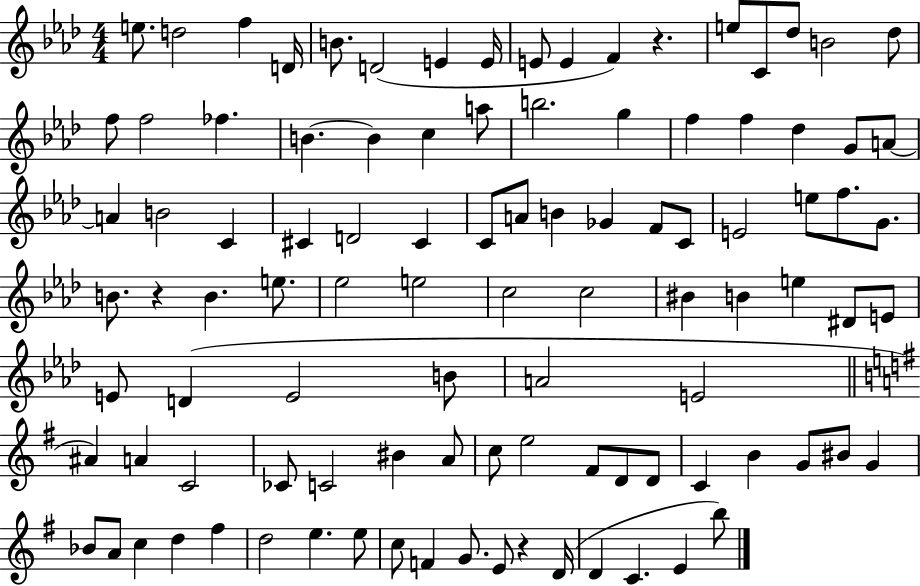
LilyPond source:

{
  \clef treble
  \numericTimeSignature
  \time 4/4
  \key aes \major
  e''8. d''2 f''4 d'16 | b'8. d'2( e'4 e'16 | e'8 e'4 f'4) r4. | e''8 c'8 des''8 b'2 des''8 | \break f''8 f''2 fes''4. | b'4.~ b'4 c''4 a''8 | b''2. g''4 | f''4 f''4 des''4 g'8 a'8~ | \break a'4 b'2 c'4 | cis'4 d'2 cis'4 | c'8 a'8 b'4 ges'4 f'8 c'8 | e'2 e''8 f''8. g'8. | \break b'8. r4 b'4. e''8. | ees''2 e''2 | c''2 c''2 | bis'4 b'4 e''4 dis'8 e'8 | \break e'8 d'4( e'2 b'8 | a'2 e'2 | \bar "||" \break \key g \major ais'4) a'4 c'2 | ces'8 c'2 bis'4 a'8 | c''8 e''2 fis'8 d'8 d'8 | c'4 b'4 g'8 bis'8 g'4 | \break bes'8 a'8 c''4 d''4 fis''4 | d''2 e''4. e''8 | c''8 f'4 g'8. e'8 r4 d'16( | d'4 c'4. e'4 b''8) | \break \bar "|."
}